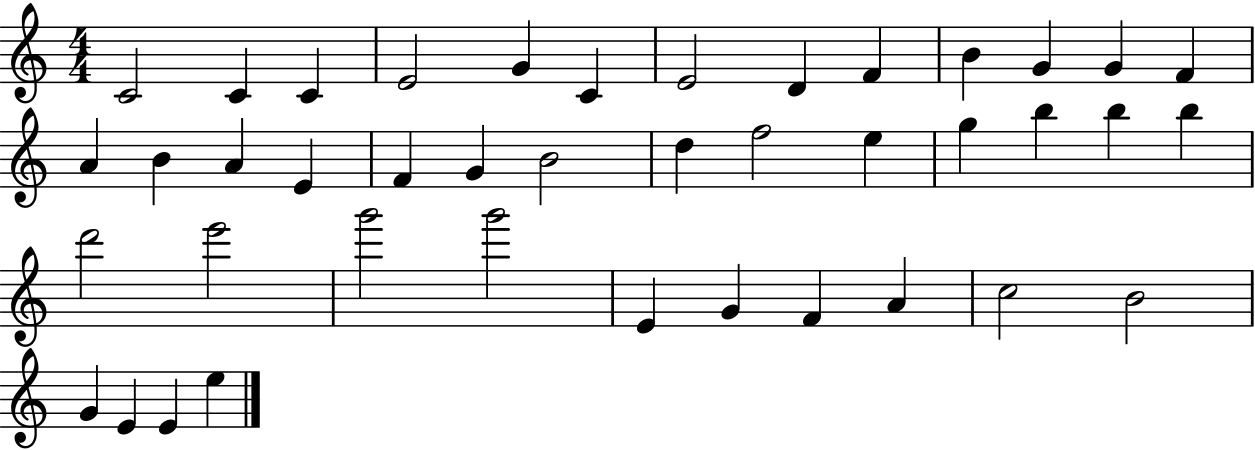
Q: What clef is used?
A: treble